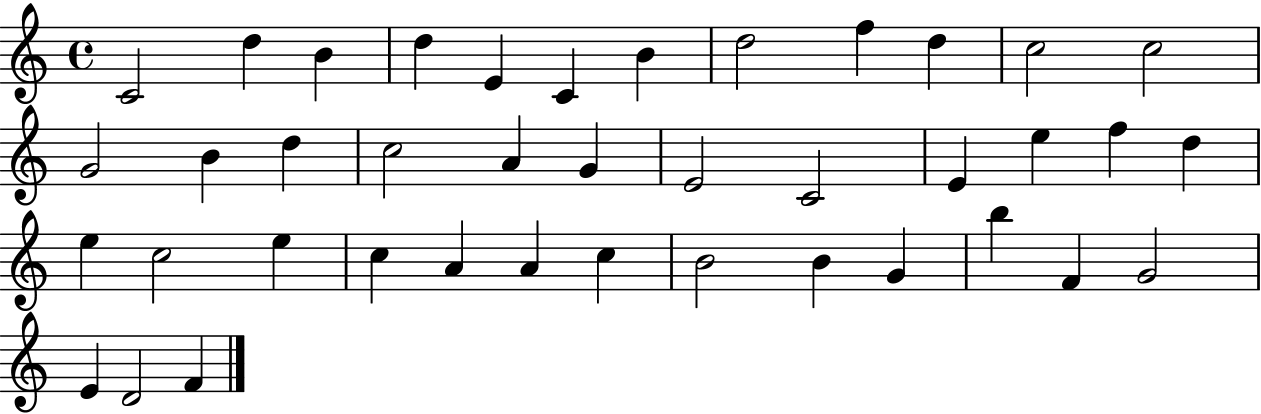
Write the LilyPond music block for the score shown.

{
  \clef treble
  \time 4/4
  \defaultTimeSignature
  \key c \major
  c'2 d''4 b'4 | d''4 e'4 c'4 b'4 | d''2 f''4 d''4 | c''2 c''2 | \break g'2 b'4 d''4 | c''2 a'4 g'4 | e'2 c'2 | e'4 e''4 f''4 d''4 | \break e''4 c''2 e''4 | c''4 a'4 a'4 c''4 | b'2 b'4 g'4 | b''4 f'4 g'2 | \break e'4 d'2 f'4 | \bar "|."
}